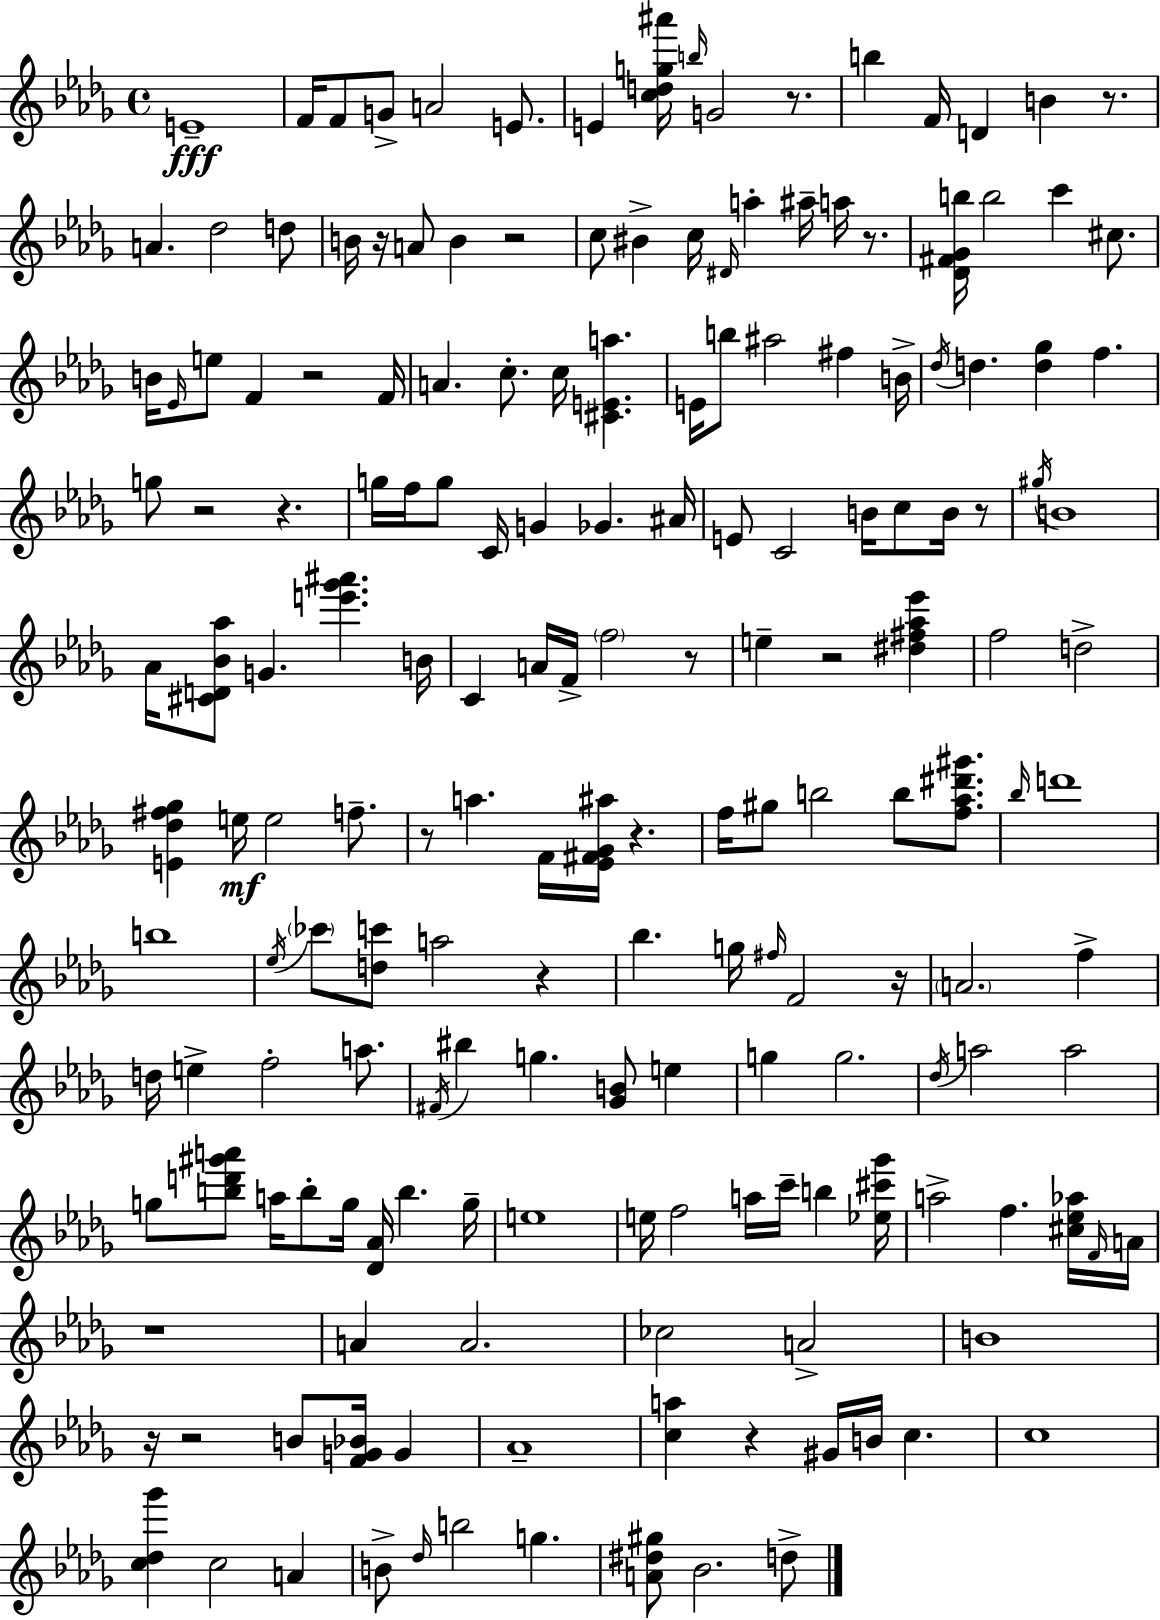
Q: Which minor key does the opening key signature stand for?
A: Bb minor